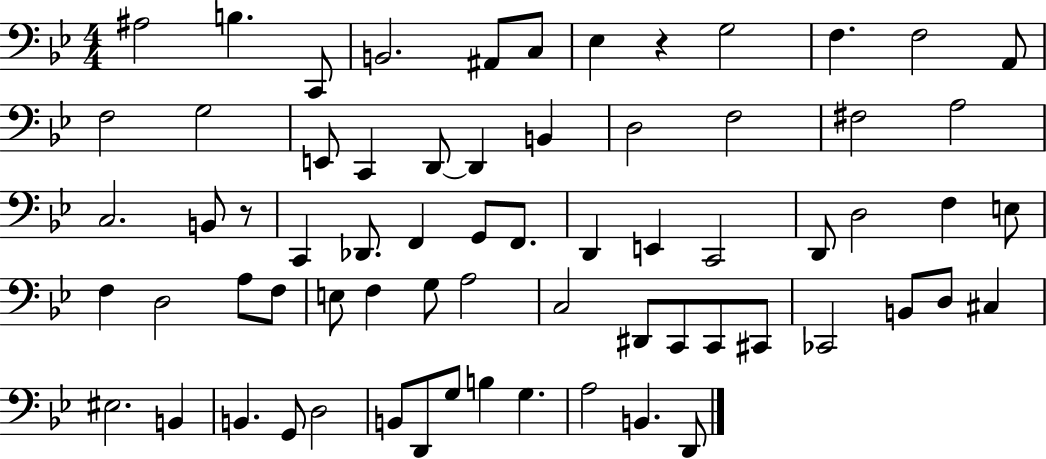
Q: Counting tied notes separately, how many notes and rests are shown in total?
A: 68